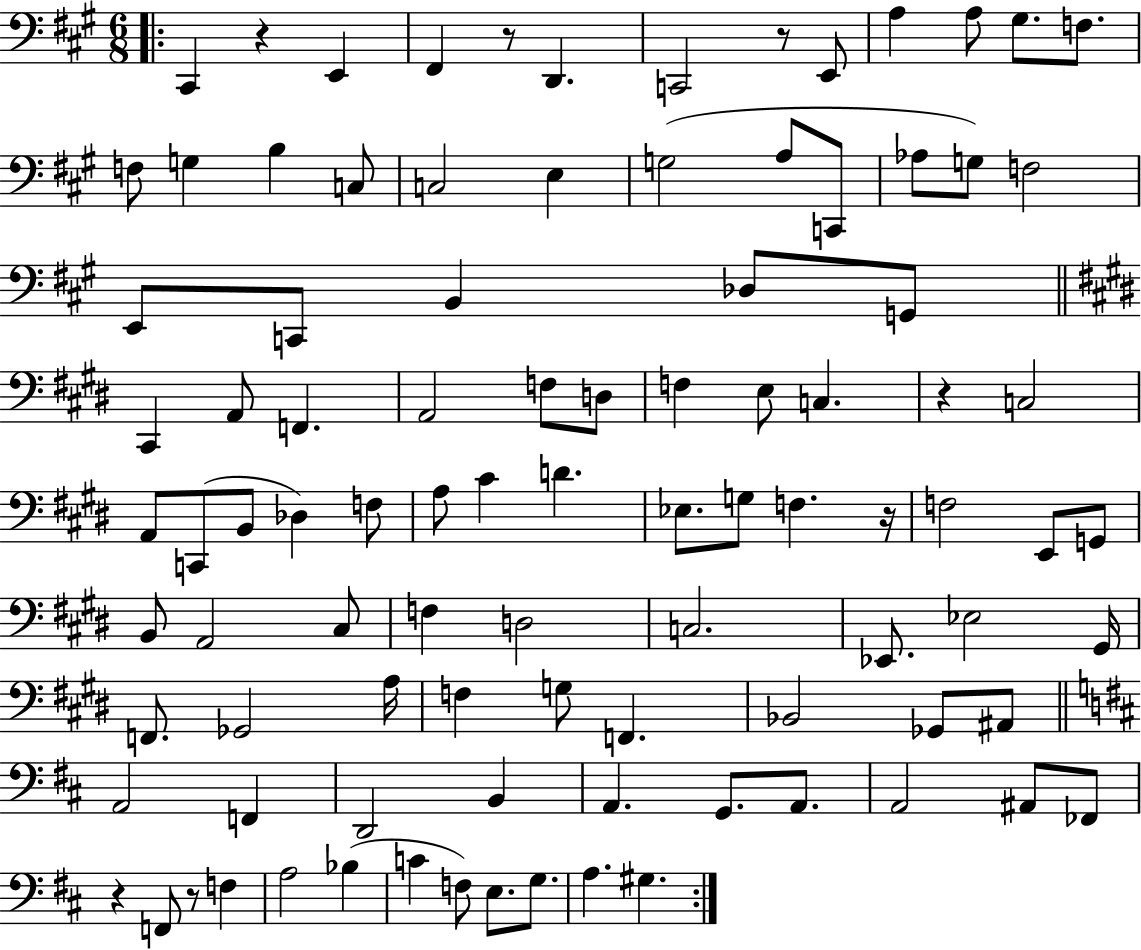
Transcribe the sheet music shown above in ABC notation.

X:1
T:
M:6/8
L:1/8
K:A clef=bass
|: C,,2 z2 E,,2 | F,,2 z D,,3 | =C,,4 z E,, | A,2 A, G,3/2 =F,3/2 |
=F, =G,2 B,2 =C, | =C,4 E,2 | (=G,4 A, =C,, | _A, =G,) =F,4 |
E,, =C,, B,,2 _D, =G,, ||
K:E clef=bass
C,,2 A,, =F,,3 | A,,4 =F, =D, | =F,2 E, =C,3 | z2 =C,4 |
A,, (=C,, B,, _D,2) =F, | A, C2 =D3 | _E,3/2 =G, =F,3 z/2 | =F,4 E,, =G,, |
B,, A,,4 C, | =F,2 =D,4 | =C,6 | _E,,3/2 _E,4 G,,/2 |
=F,,3/2 _G,,4 A,/2 | =F,2 =G, =F,,3 | _B,,4 _G,, ^A,, ||
K:D clef=bass
A,,4 =F,,2 | D,,4 B,,2 | A,,3 G,,3/2 A,,3/2 | A,,4 ^A,, _F,, |
z2 =F,, z =F,2 | A,4 (_B,2 | =C2 =F,) E,3/2 G,3/2 | A,3 ^G,3 :|